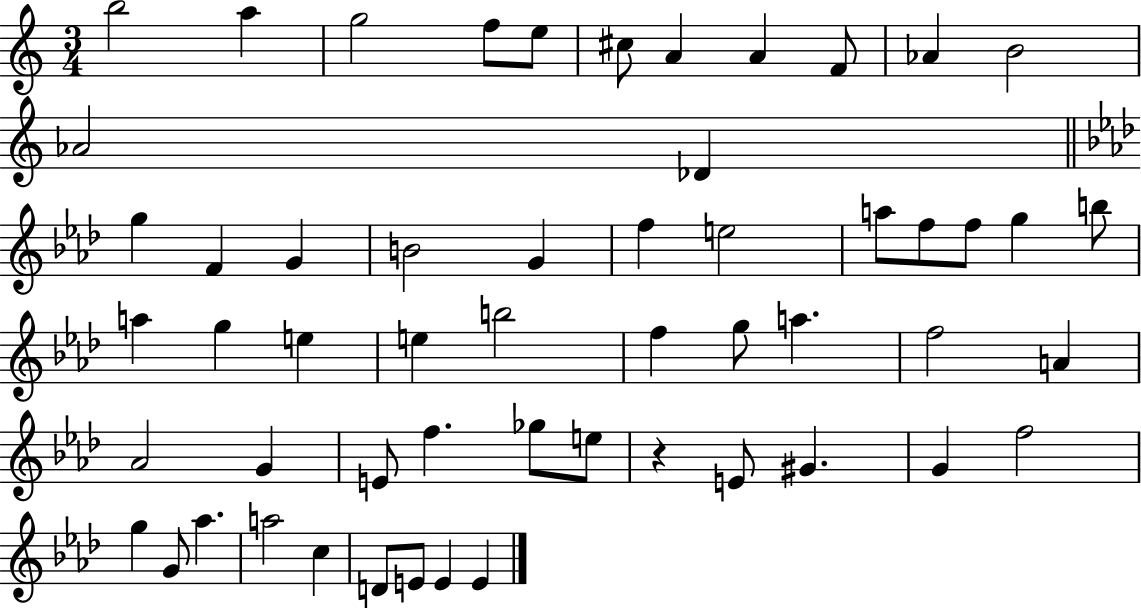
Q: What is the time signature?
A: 3/4